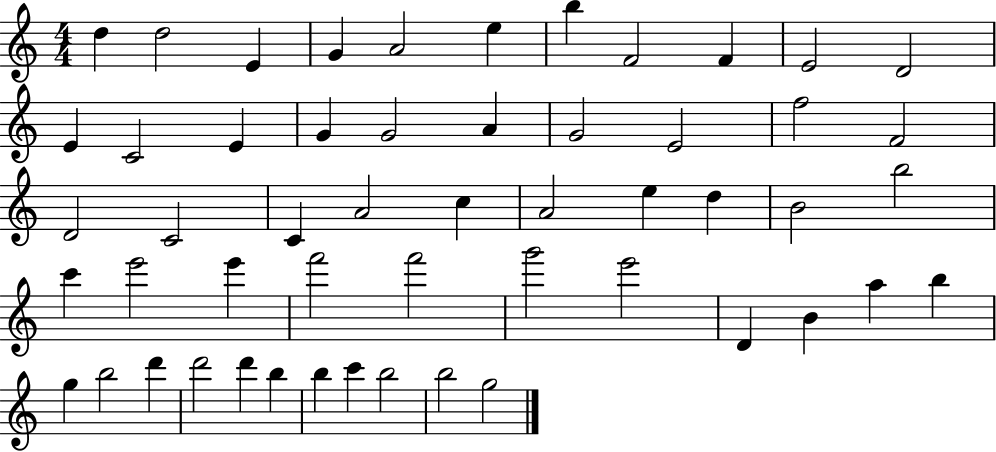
X:1
T:
M:4/4
L:1/8
K:C
d2 d4 E2 | G2 A4 e2 | b2 F4 F2 | E4 D4 |
E2 C4 E2 | G2 G4 A2 | G4 E4 | f4 F4 |
D4 C4 | C2 A4 c2 | A4 e2 d2 | B4 b4 |
c'2 e'4 e'2 | f'4 f'4 | g'4 e'4 | D2 B2 a2 b2 |
g2 b4 d'2 | d'4 d'2 b2 | b2 c'2 b4 | b4 g4 |]